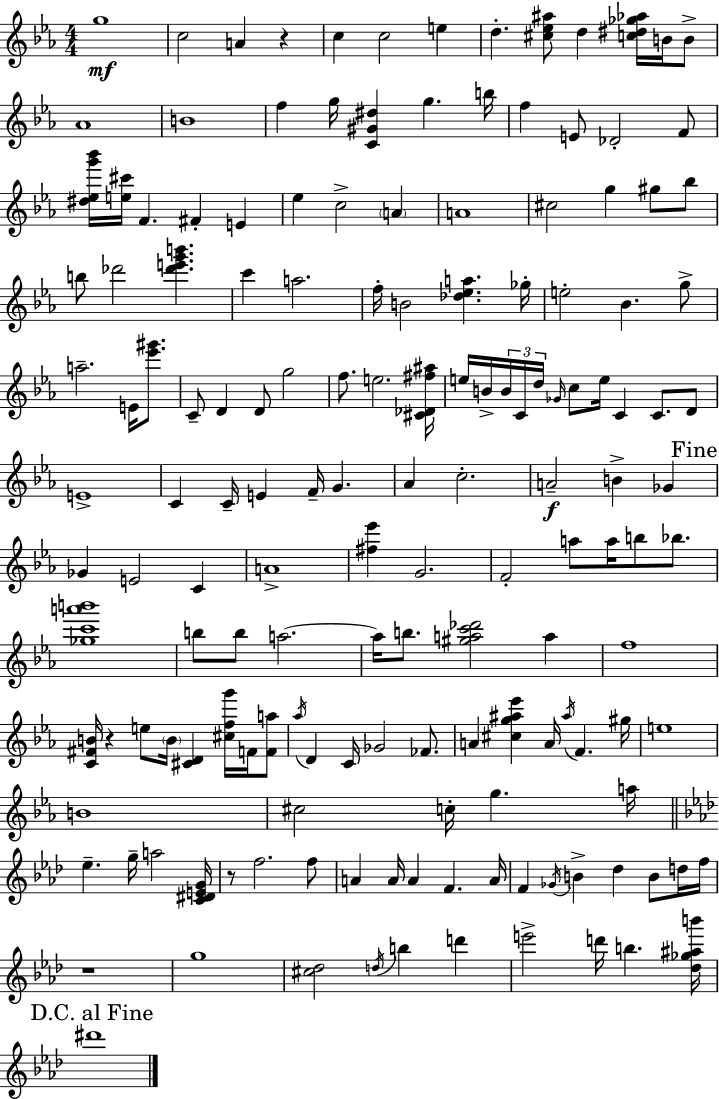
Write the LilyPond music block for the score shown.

{
  \clef treble
  \numericTimeSignature
  \time 4/4
  \key ees \major
  g''1\mf | c''2 a'4 r4 | c''4 c''2 e''4 | d''4.-. <cis'' ees'' ais''>8 d''4 <c'' dis'' ges'' aes''>16 b'16 b'8-> | \break aes'1 | b'1 | f''4 g''16 <c' gis' dis''>4 g''4. b''16 | f''4 e'8 des'2-. f'8 | \break <dis'' ees'' g''' bes'''>16 <e'' cis'''>16 f'4. fis'4-. e'4 | ees''4 c''2-> \parenthesize a'4 | a'1 | cis''2 g''4 gis''8 bes''8 | \break b''8 des'''2 <des''' e''' g''' b'''>4. | c'''4 a''2. | f''16-. b'2 <des'' ees'' a''>4. ges''16-. | e''2-. bes'4. g''8-> | \break a''2.-- e'16 <ees''' gis'''>8. | c'8-- d'4 d'8 g''2 | f''8. e''2. <cis' des' fis'' ais''>16 | e''16 b'16-> \tuplet 3/2 { b'16 c'16 d''16 } \grace { ges'16 } c''8 e''16 c'4 c'8. d'8 | \break e'1-> | c'4 c'16-- e'4 f'16-- g'4. | aes'4 c''2.-. | a'2--\f b'4-> ges'4 | \break \once \override Score.RehearsalMark.break-visibility = #begin-of-line-invisible \once \override Score.RehearsalMark.self-alignment-X = #RIGHT \mark "Fine" ges'4 e'2 c'4 | a'1-> | <fis'' ees'''>4 g'2. | f'2-. a''8 a''16 b''8 bes''8. | \break <ges'' c''' a''' b'''>1 | b''8 b''8 a''2.~ | a''16 b''8. <gis'' a'' c''' des'''>2 a''4 | f''1 | \break <c' fis' b'>16 r4 e''8 \parenthesize b'16 <cis' d'>4 <cis'' f'' g'''>16 f'16 <f' a''>8 | \acciaccatura { aes''16 } d'4 c'16 ges'2 fes'8. | a'4 <cis'' g'' ais'' ees'''>4 a'16 \acciaccatura { ais''16 } f'4. gis''16 | e''1 | \break b'1 | cis''2 c''16-. g''4. a''16 | \bar "||" \break \key aes \major ees''4.-- g''16-- a''2 <c' dis' e' g'>16 | r8 f''2. f''8 | a'4 a'16 a'4 f'4. a'16 | f'4 \acciaccatura { ges'16 } b'4-> des''4 b'8 d''16 f''16 | \break r1 | g''1 | <cis'' des''>2 \acciaccatura { d''16 } b''4 d'''4 | e'''2-> d'''16 b''4. <des'' ges'' ais'' b'''>16 | \break dis'''1 | \once \override Score.RehearsalMark.break-visibility = #begin-of-line-invisible \once \override Score.RehearsalMark.self-alignment-X = #RIGHT \mark "D.C. al Fine" \bar "|."
}